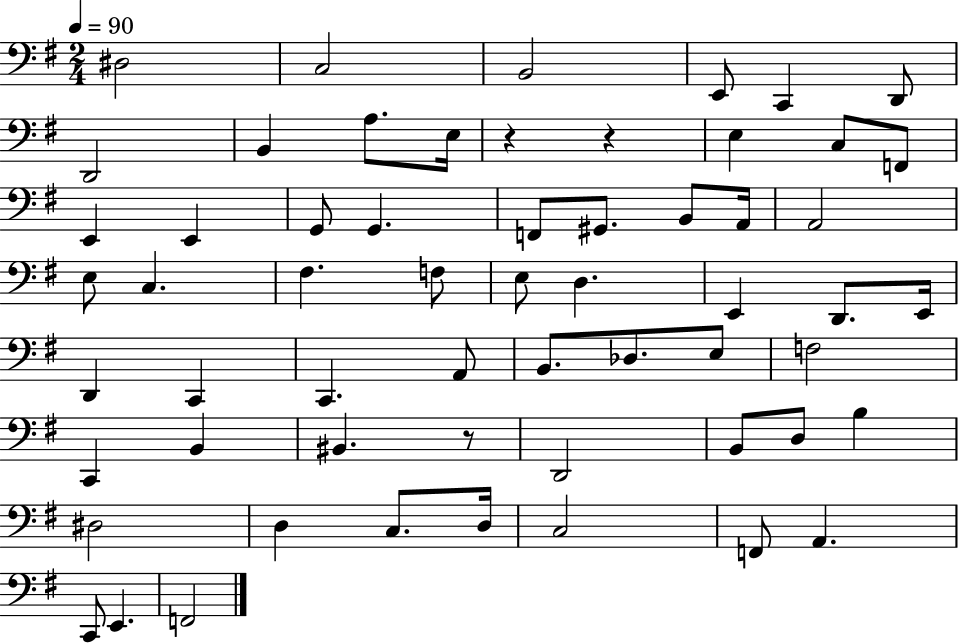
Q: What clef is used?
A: bass